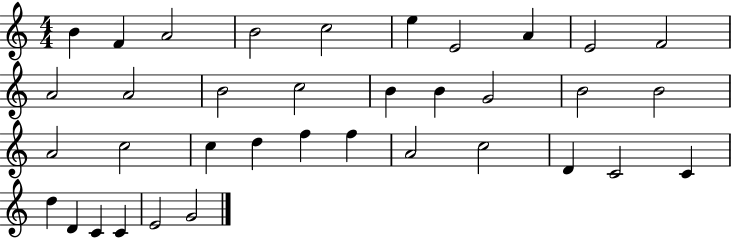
B4/q F4/q A4/h B4/h C5/h E5/q E4/h A4/q E4/h F4/h A4/h A4/h B4/h C5/h B4/q B4/q G4/h B4/h B4/h A4/h C5/h C5/q D5/q F5/q F5/q A4/h C5/h D4/q C4/h C4/q D5/q D4/q C4/q C4/q E4/h G4/h